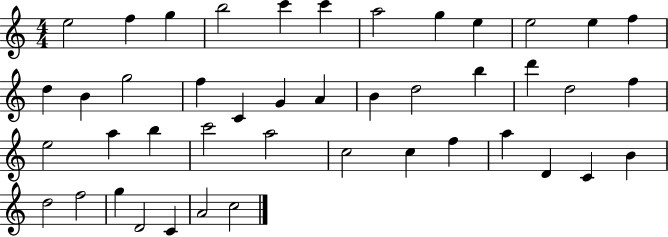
E5/h F5/q G5/q B5/h C6/q C6/q A5/h G5/q E5/q E5/h E5/q F5/q D5/q B4/q G5/h F5/q C4/q G4/q A4/q B4/q D5/h B5/q D6/q D5/h F5/q E5/h A5/q B5/q C6/h A5/h C5/h C5/q F5/q A5/q D4/q C4/q B4/q D5/h F5/h G5/q D4/h C4/q A4/h C5/h